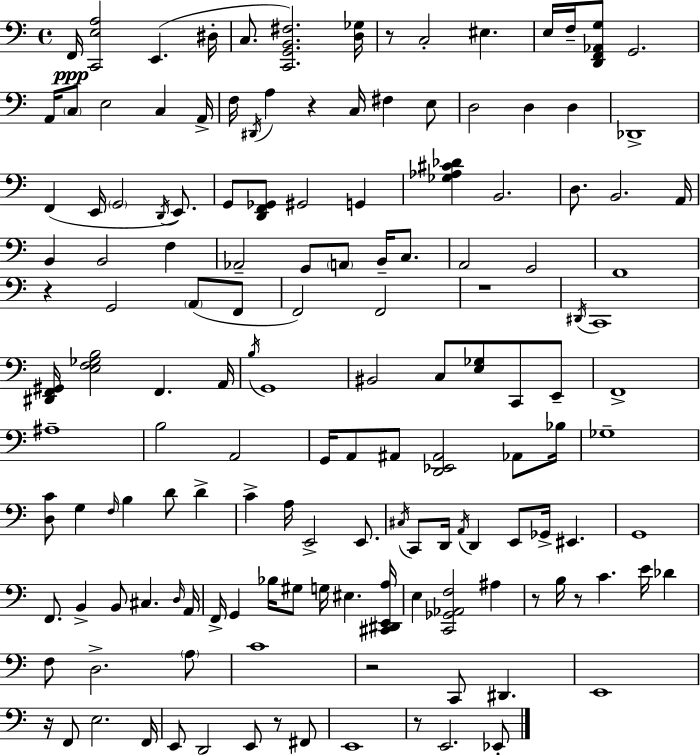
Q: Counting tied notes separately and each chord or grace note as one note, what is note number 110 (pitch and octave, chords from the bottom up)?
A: Bb3